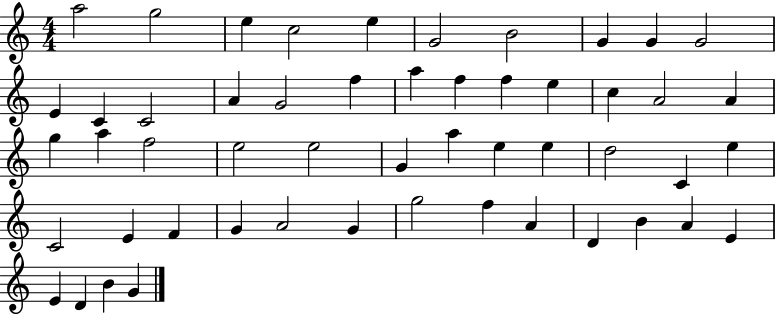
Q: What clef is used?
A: treble